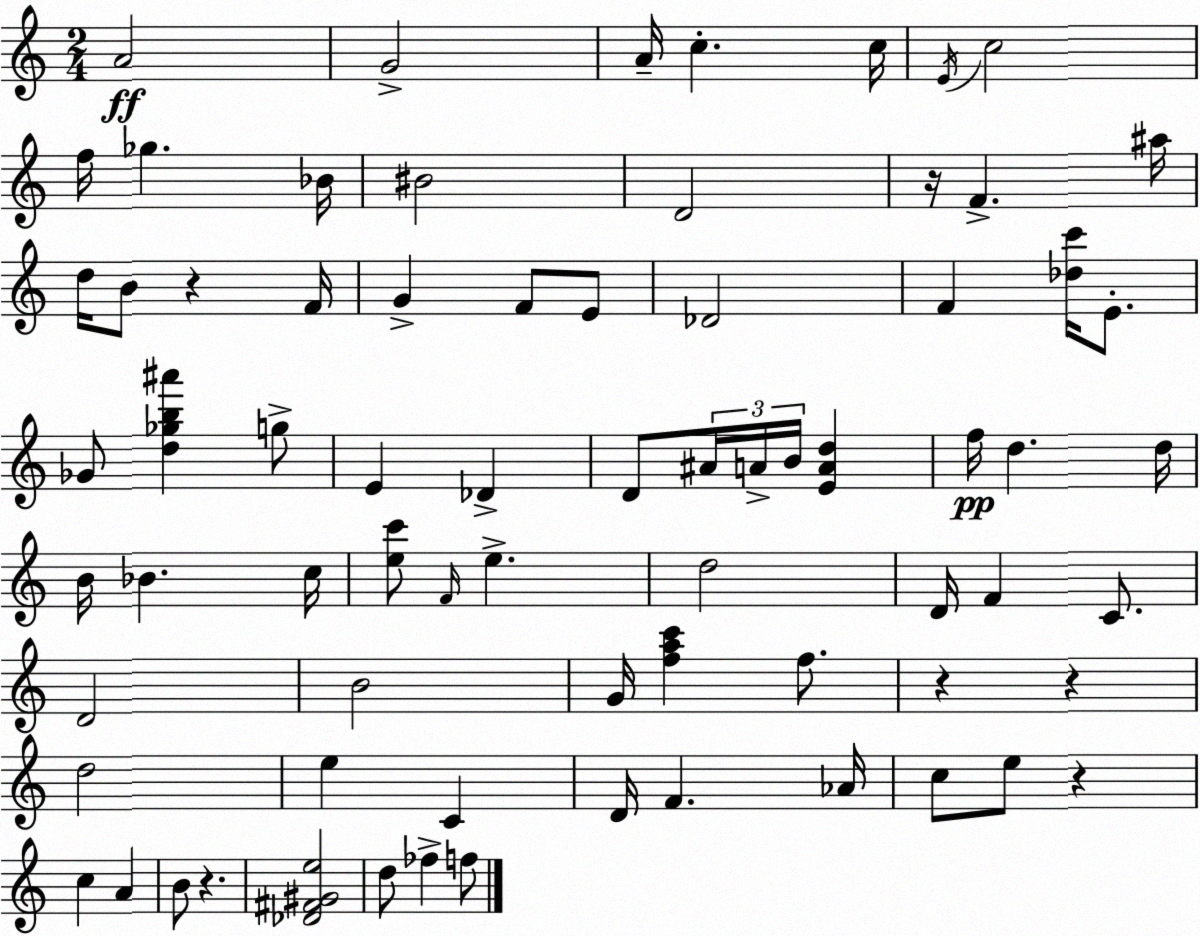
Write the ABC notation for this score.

X:1
T:
M:2/4
L:1/8
K:C
!ff!A4 | !accent!G4 | !tenuto!A/2 .c3 c/2 | {/E/2} c4 |
f/2 _g3 _B/2 | ^B4 | D4 | z/2 !accent!F3 ^a/2 |
d/2 B z2 F/2 | !accent!G2 F E | _D4 | F2 [_dc']/2 .E3/2 |
_G [d_gb^a']2 !accent!=g | E2 !accent!_D2 | D (3^A/2 !accent!=A/2 B/2 [E=Ad]2 | !pp!f/2 d3 d/2 |
B/2 _B3 c/2 | [ec'] {F/2} !accent!e3 | d4 | D/2 F2 C3/2 |
D4 | B4 | G/2 [fac']2 f3/2 | z2 z2 |
d4 | e2 C2 | D/2 F3 _A/2 | c e z2 |
c2 A2 | B z3 | [_D^F^Ge]4 | d !accent!_f2 =f |]